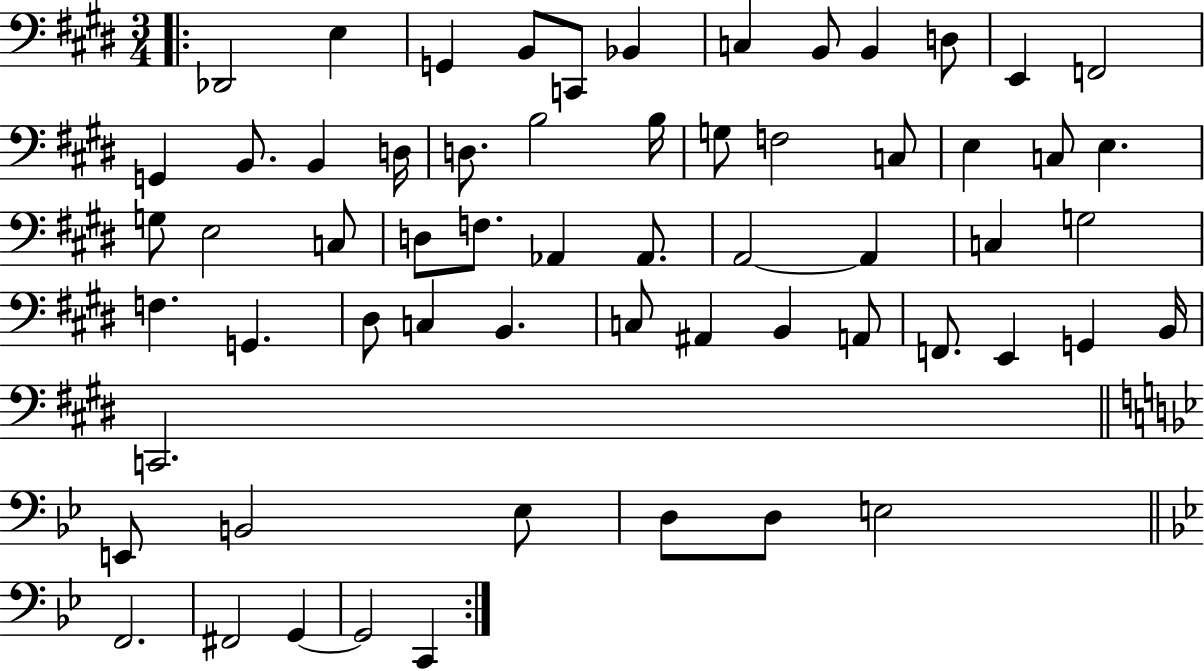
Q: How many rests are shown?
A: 0